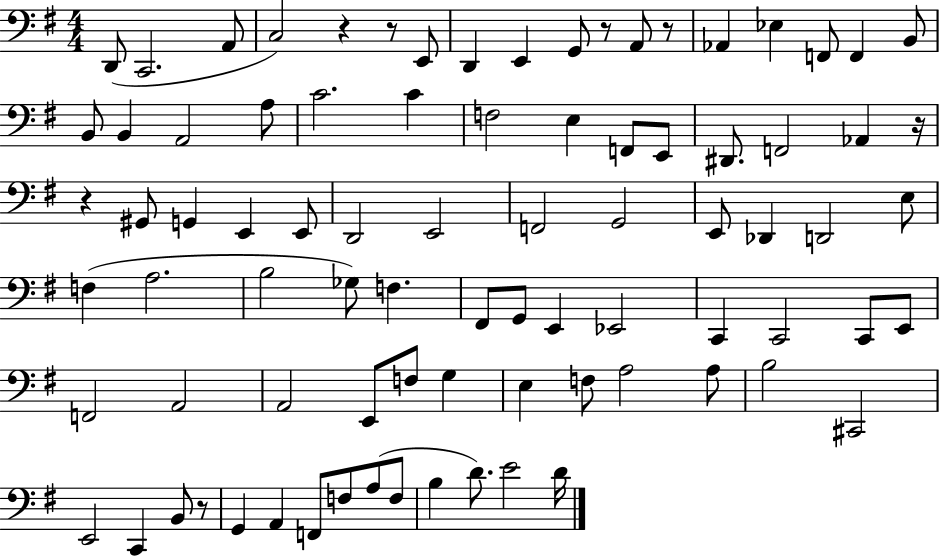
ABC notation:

X:1
T:
M:4/4
L:1/8
K:G clef=bass
(D,, C,,6 A,, | C,4) z2 z E,, | D,,2 E,,2 G,, z A,, z | _A,,2 _E,2 =F,, =F,,2 B,, |
B,, B,,2 A,,4 A, | C6 C2 | =F,4 E,2 =F,, E,, | ^D,,3/2 =F,,4 _A,,2 z/2 |
z2 ^G,, =G,,2 E,,2 E,, | D,,4 E,,4 | =F,,4 G,,4 | E,, _D,,2 =D,,4 E, |
(=F,2 A,6 | B,4 _G,) =F,3 | F,, G,, E,,2 _E,,4 | C,,2 C,,4 C,, E,, |
=F,,4 A,,4 | A,,4 E,, =F, G,2 | E,2 =F, A,4 A, | B,4 ^C,,4 |
E,,4 C,,2 B,, z | G,,2 A,,2 =F,, =F, (A, =F, | B,2 D3/2) E4 D/2 |]